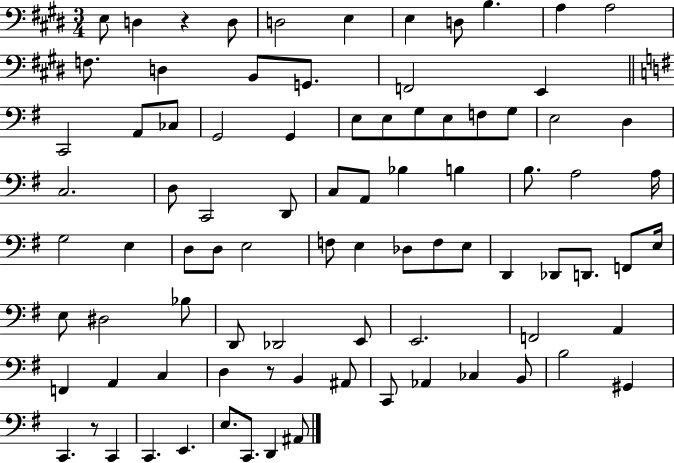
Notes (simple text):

E3/e D3/q R/q D3/e D3/h E3/q E3/q D3/e B3/q. A3/q A3/h F3/e. D3/q B2/e G2/e. F2/h E2/q C2/h A2/e Cb3/e G2/h G2/q E3/e E3/e G3/e E3/e F3/e G3/e E3/h D3/q C3/h. D3/e C2/h D2/e C3/e A2/e Bb3/q B3/q B3/e. A3/h A3/s G3/h E3/q D3/e D3/e E3/h F3/e E3/q Db3/e F3/e E3/e D2/q Db2/e D2/e. F2/e E3/s E3/e D#3/h Bb3/e D2/e Db2/h E2/e E2/h. F2/h A2/q F2/q A2/q C3/q D3/q R/e B2/q A#2/e C2/e Ab2/q Cb3/q B2/e B3/h G#2/q C2/q. R/e C2/q C2/q. E2/q. E3/e. C2/e. D2/q A#2/e